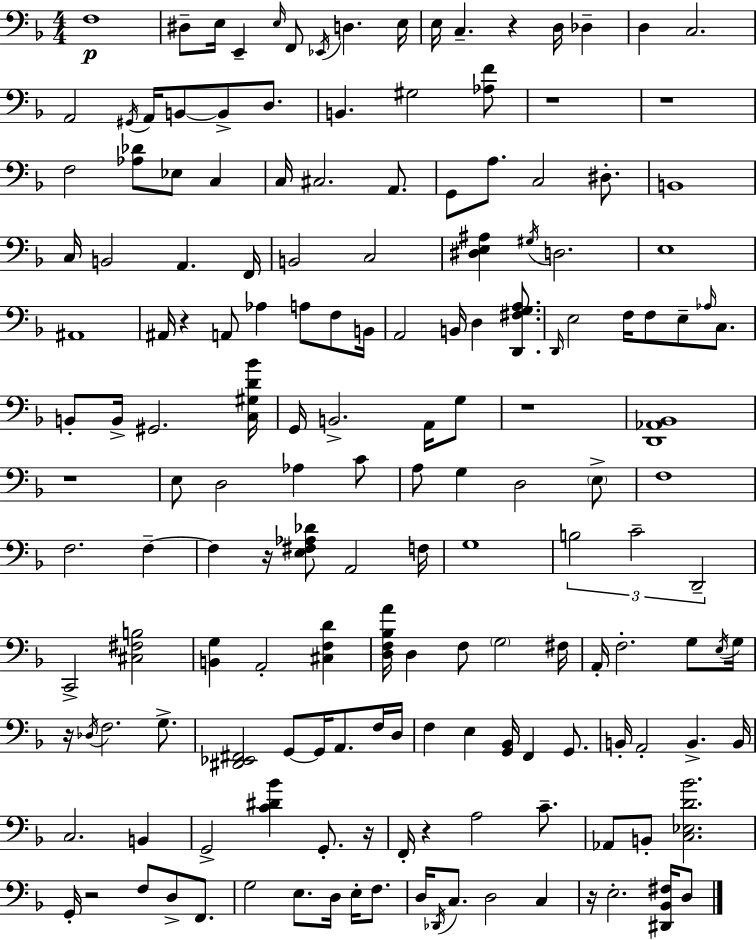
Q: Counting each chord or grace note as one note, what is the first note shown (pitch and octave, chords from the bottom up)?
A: F3